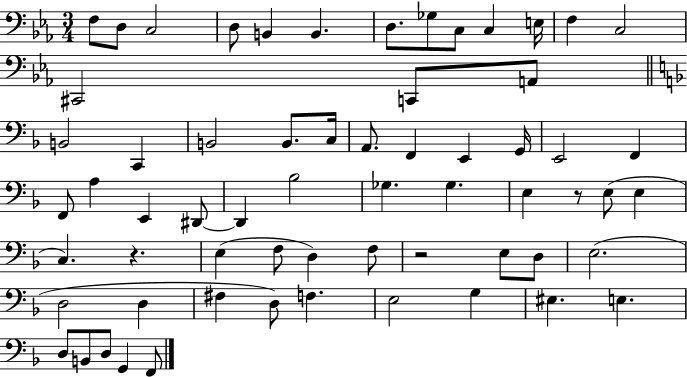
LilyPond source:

{
  \clef bass
  \numericTimeSignature
  \time 3/4
  \key ees \major
  f8 d8 c2 | d8 b,4 b,4. | d8. ges8 c8 c4 e16 | f4 c2 | \break cis,2 c,8 a,8 | \bar "||" \break \key f \major b,2 c,4 | b,2 b,8. c16 | a,8. f,4 e,4 g,16 | e,2 f,4 | \break f,8 a4 e,4 dis,8~ | dis,4 bes2 | ges4. ges4. | e4 r8 e8( e4 | \break c4.) r4. | e4( f8 d4) f8 | r2 e8 d8 | e2.( | \break d2 d4 | fis4 d8) f4. | e2 g4 | eis4. e4. | \break d8 b,8 d8 g,4 f,8 | \bar "|."
}